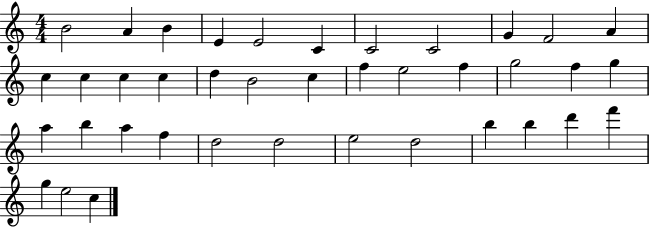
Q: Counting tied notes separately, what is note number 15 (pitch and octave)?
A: C5